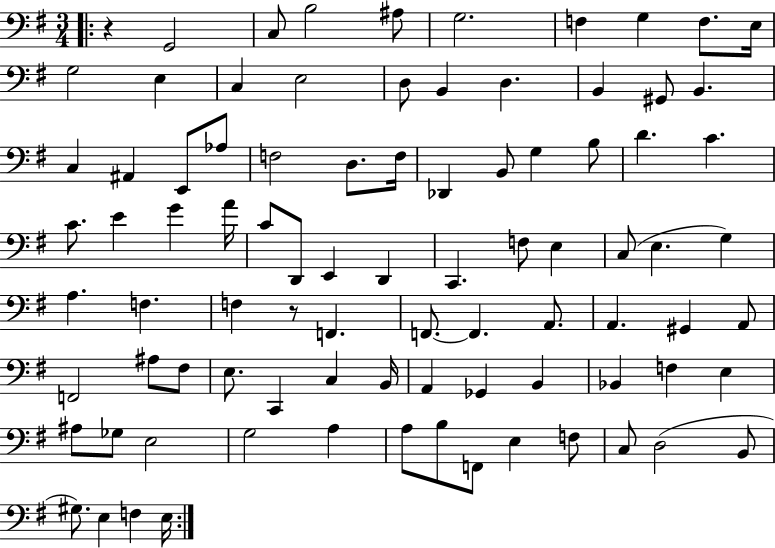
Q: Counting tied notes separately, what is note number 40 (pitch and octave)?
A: D2